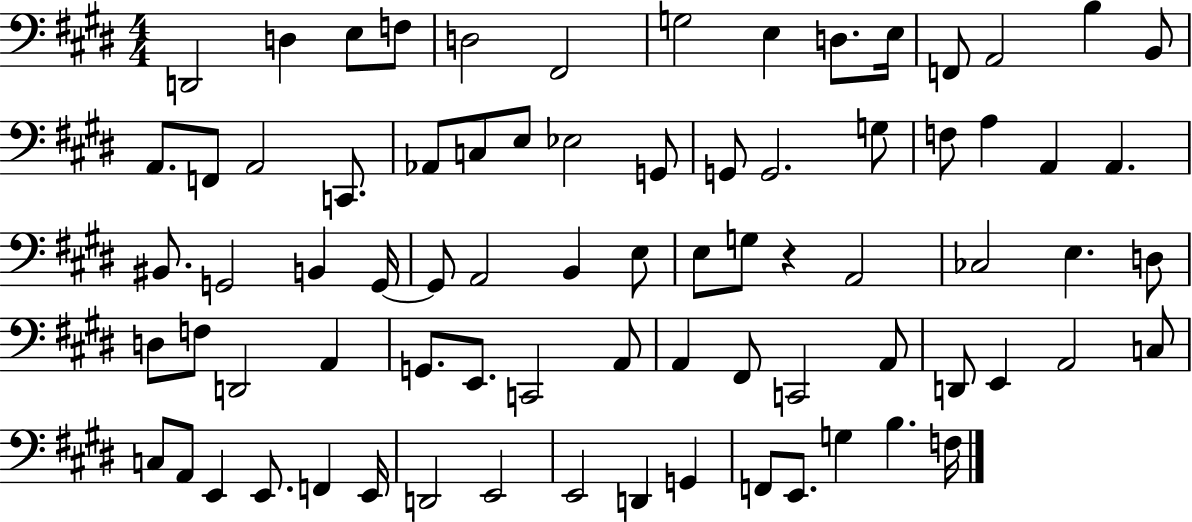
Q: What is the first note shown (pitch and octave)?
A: D2